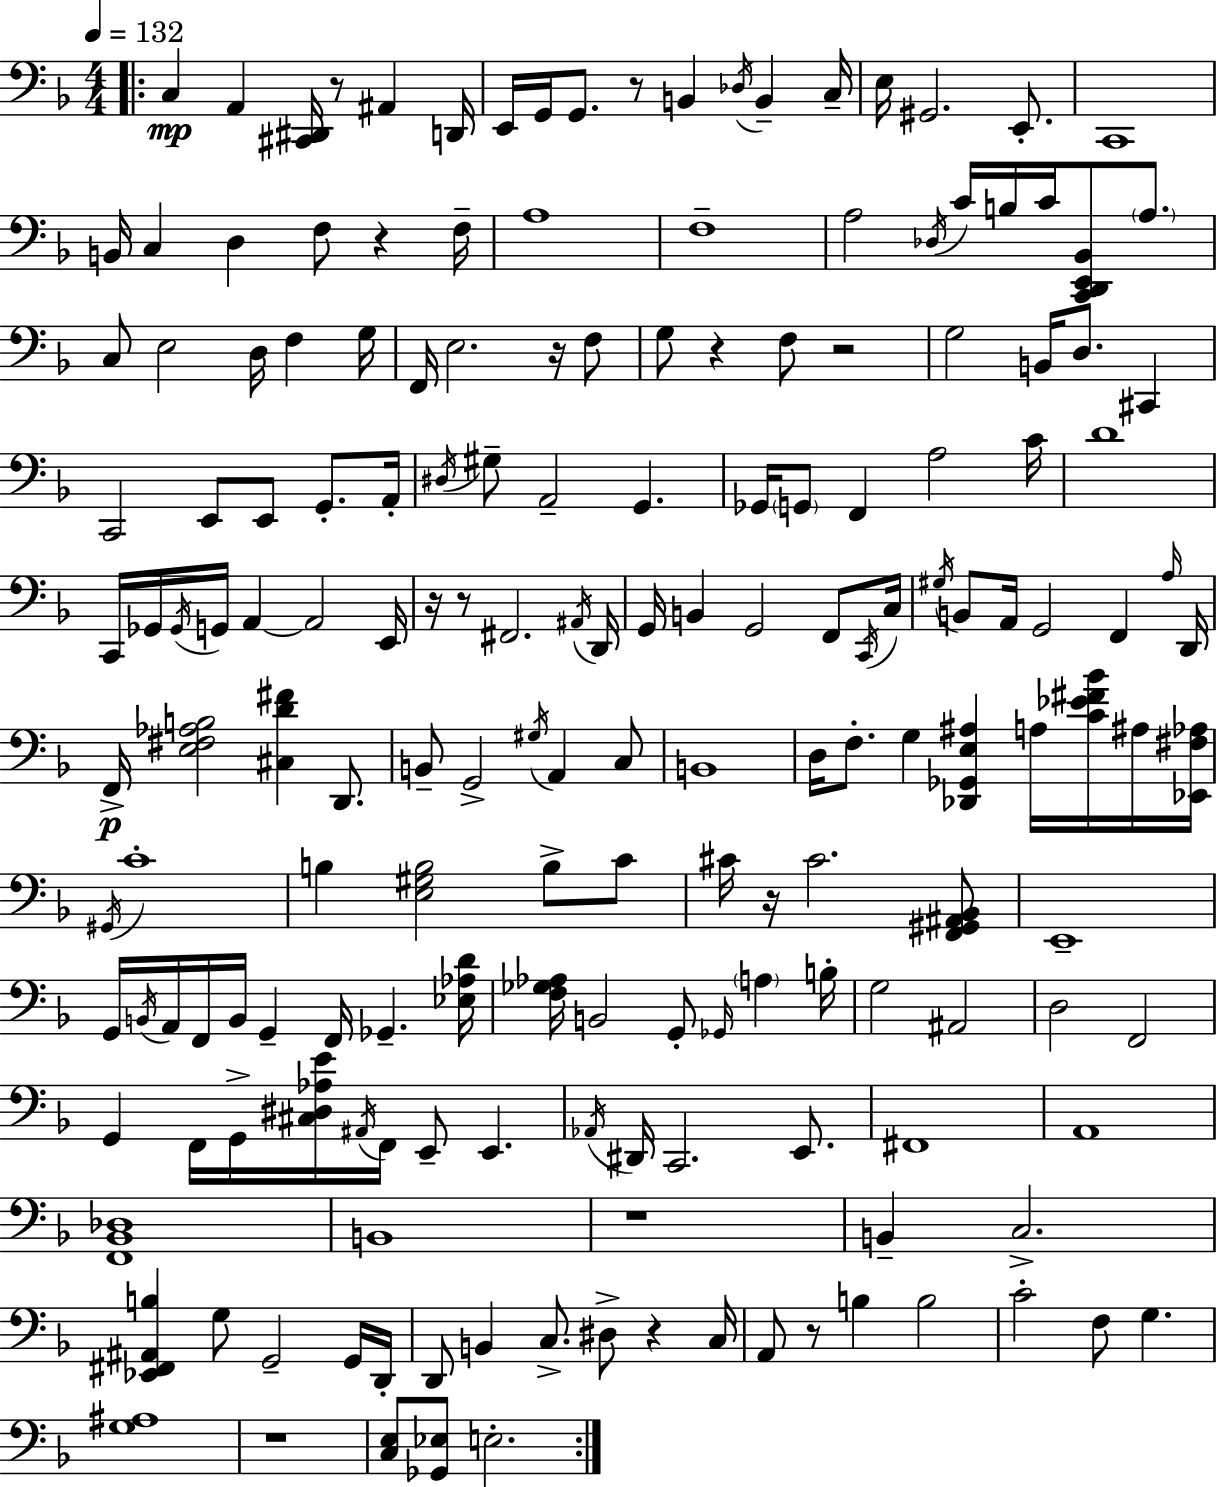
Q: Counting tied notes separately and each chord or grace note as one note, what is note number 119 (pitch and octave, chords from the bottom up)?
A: [Eb3,Ab3,D4]